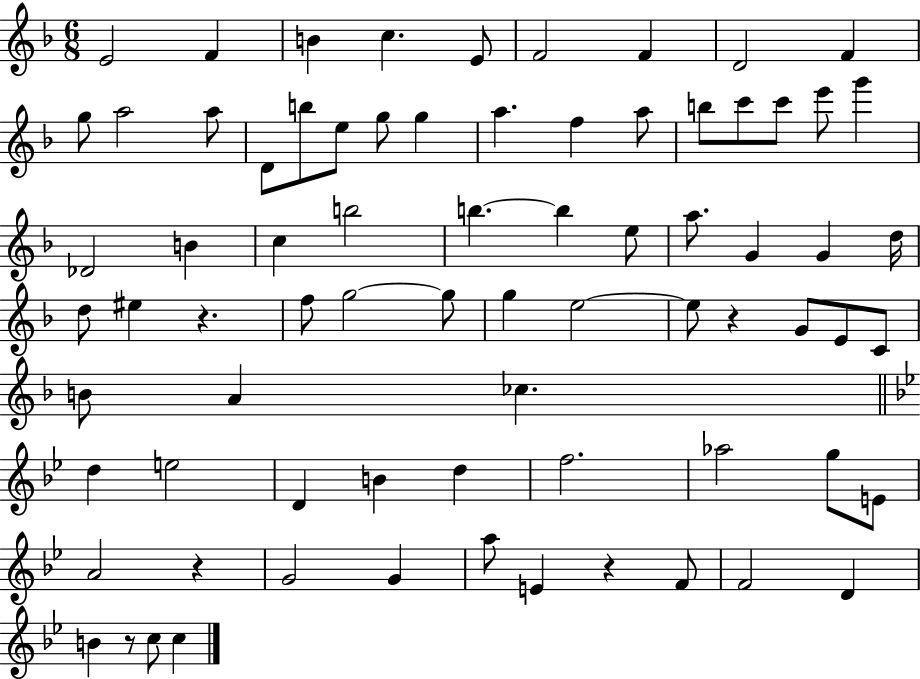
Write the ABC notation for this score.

X:1
T:
M:6/8
L:1/8
K:F
E4 F2 | =B2 c3 E | F4 F2 | D4 F2 |
g a4 a | D =b e g g2 | a3 f2 a | =b c' c' e' g'2 |
_D4 =B2 | c2 =b4 | =b3- =b2 e | a3/2 G2 G2 d/2 |
d ^e2 z3 | f g4- g | g2 e4- | e z2 G E C |
=B A2 _c3 ||
K:Bb
d2 =e4 | D2 =B2 d2 | f6 | _a4 g =E |
A4 z2 | G4 G2 | a =E2 z2 F | F4 D2 |
=B2 z c c2 |]